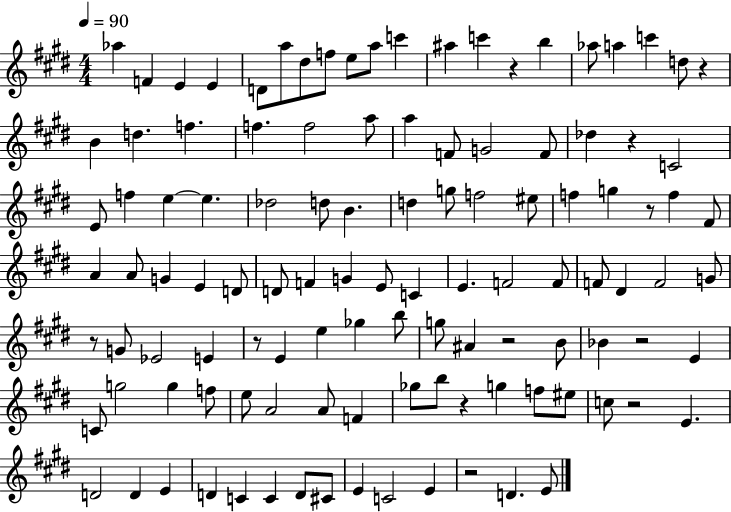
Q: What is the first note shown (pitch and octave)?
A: Ab5